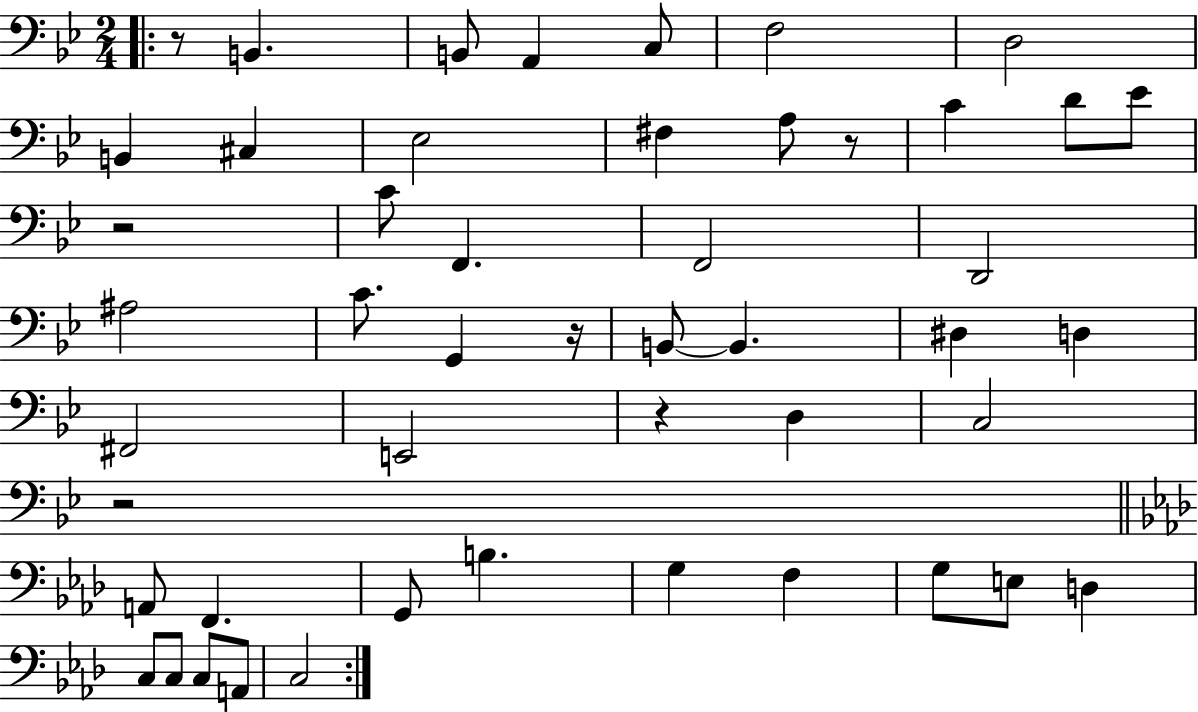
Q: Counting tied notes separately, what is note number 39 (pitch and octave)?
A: C3